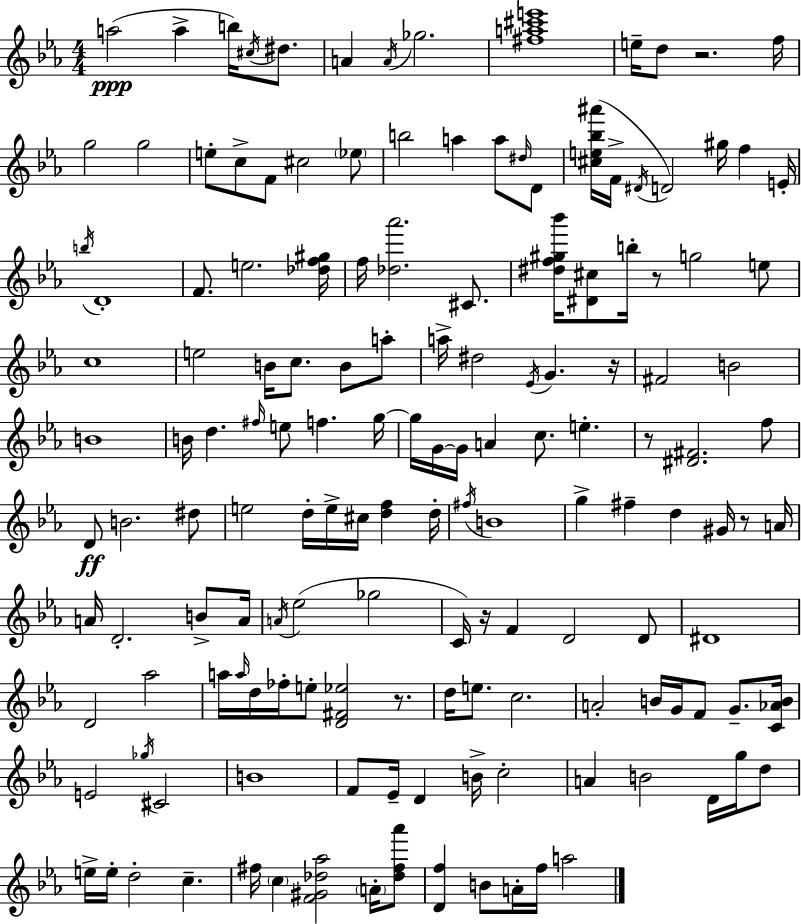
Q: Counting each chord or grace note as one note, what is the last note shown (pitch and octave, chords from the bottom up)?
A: A5